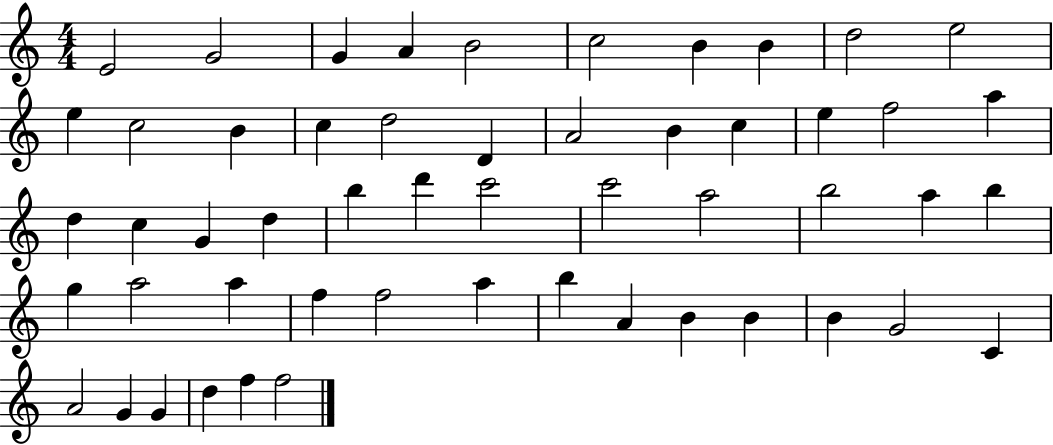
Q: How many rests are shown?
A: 0